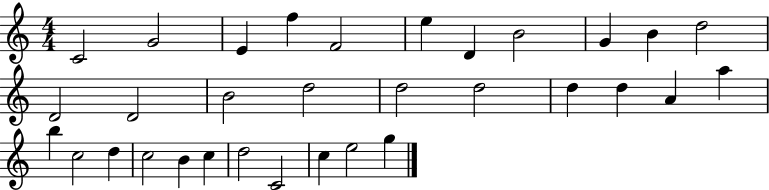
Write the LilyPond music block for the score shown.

{
  \clef treble
  \numericTimeSignature
  \time 4/4
  \key c \major
  c'2 g'2 | e'4 f''4 f'2 | e''4 d'4 b'2 | g'4 b'4 d''2 | \break d'2 d'2 | b'2 d''2 | d''2 d''2 | d''4 d''4 a'4 a''4 | \break b''4 c''2 d''4 | c''2 b'4 c''4 | d''2 c'2 | c''4 e''2 g''4 | \break \bar "|."
}